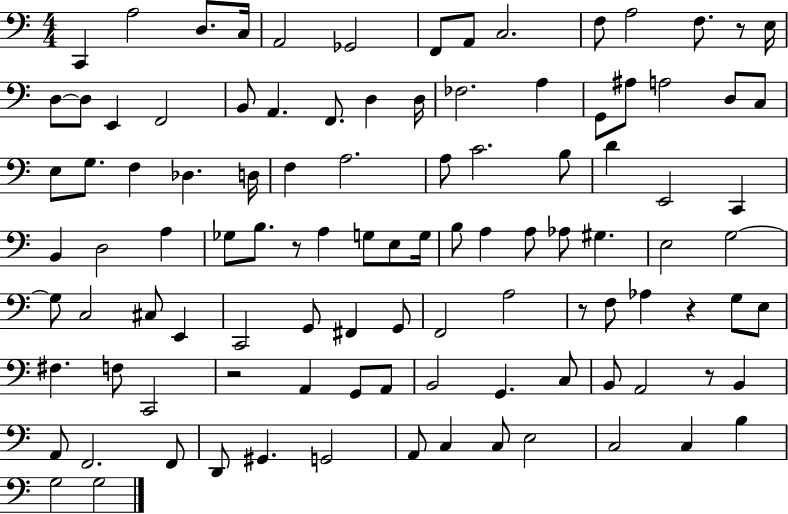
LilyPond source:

{
  \clef bass
  \numericTimeSignature
  \time 4/4
  \key c \major
  c,4 a2 d8. c16 | a,2 ges,2 | f,8 a,8 c2. | f8 a2 f8. r8 e16 | \break d8~ d8 e,4 f,2 | b,8 a,4. f,8. d4 d16 | fes2. a4 | g,8 ais8 a2 d8 c8 | \break e8 g8. f4 des4. d16 | f4 a2. | a8 c'2. b8 | d'4 e,2 c,4 | \break b,4 d2 a4 | ges8 b8. r8 a4 g8 e8 g16 | b8 a4 a8 aes8 gis4. | e2 g2~ | \break g8 c2 cis8 e,4 | c,2 g,8 fis,4 g,8 | f,2 a2 | r8 f8 aes4 r4 g8 e8 | \break fis4. f8 c,2 | r2 a,4 g,8 a,8 | b,2 g,4. c8 | b,8 a,2 r8 b,4 | \break a,8 f,2. f,8 | d,8 gis,4. g,2 | a,8 c4 c8 e2 | c2 c4 b4 | \break g2 g2 | \bar "|."
}